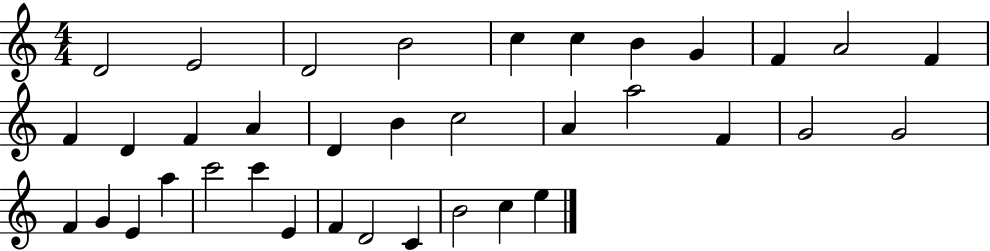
{
  \clef treble
  \numericTimeSignature
  \time 4/4
  \key c \major
  d'2 e'2 | d'2 b'2 | c''4 c''4 b'4 g'4 | f'4 a'2 f'4 | \break f'4 d'4 f'4 a'4 | d'4 b'4 c''2 | a'4 a''2 f'4 | g'2 g'2 | \break f'4 g'4 e'4 a''4 | c'''2 c'''4 e'4 | f'4 d'2 c'4 | b'2 c''4 e''4 | \break \bar "|."
}